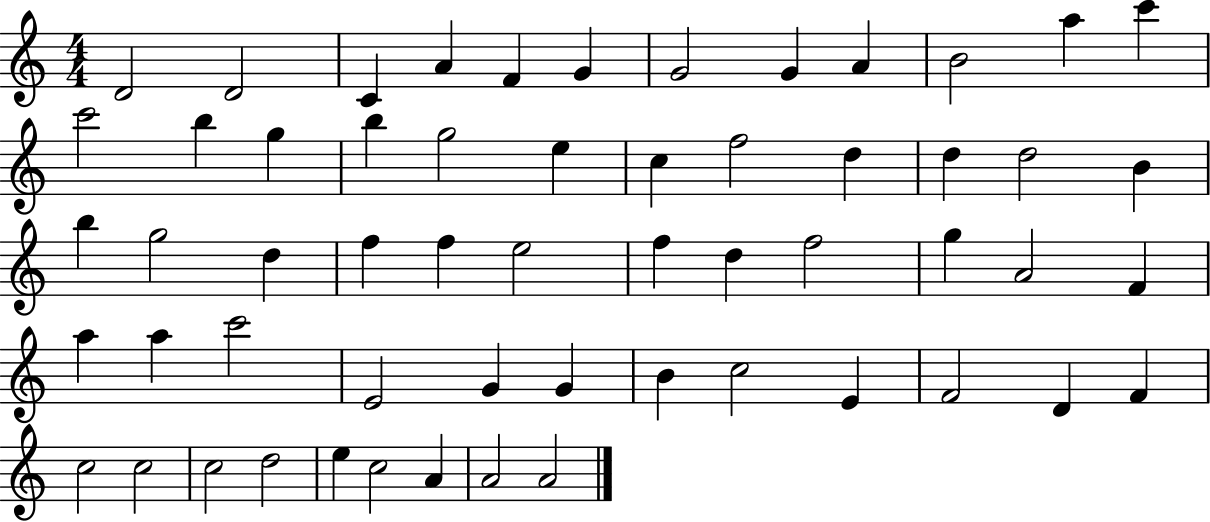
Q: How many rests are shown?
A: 0